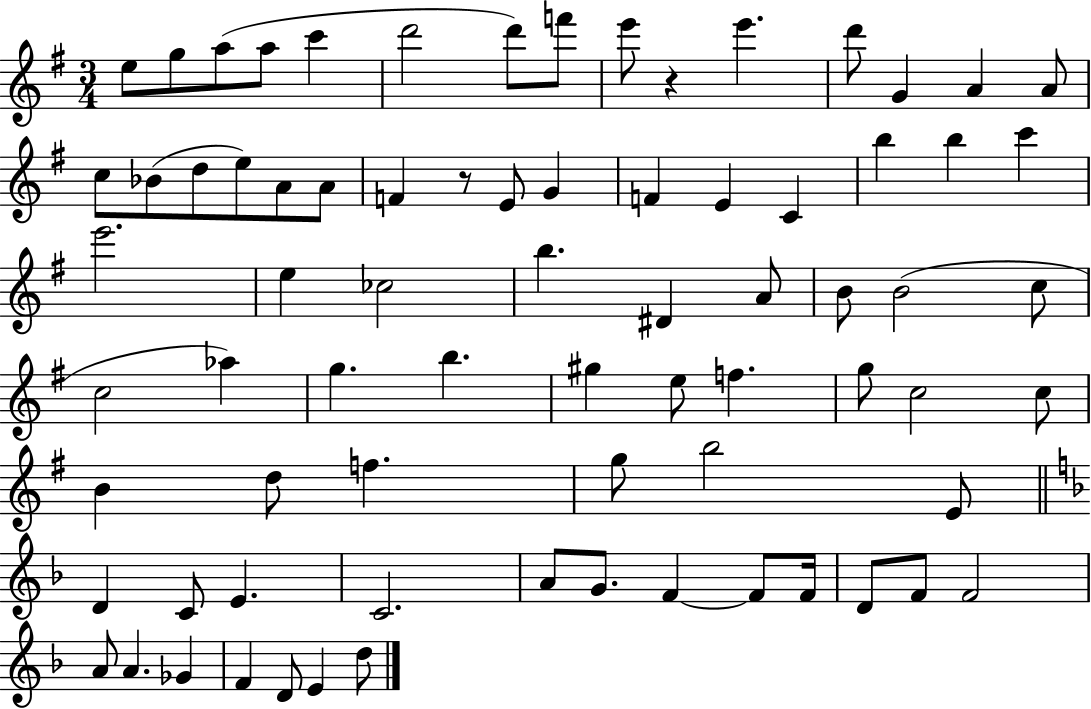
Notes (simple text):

E5/e G5/e A5/e A5/e C6/q D6/h D6/e F6/e E6/e R/q E6/q. D6/e G4/q A4/q A4/e C5/e Bb4/e D5/e E5/e A4/e A4/e F4/q R/e E4/e G4/q F4/q E4/q C4/q B5/q B5/q C6/q E6/h. E5/q Cb5/h B5/q. D#4/q A4/e B4/e B4/h C5/e C5/h Ab5/q G5/q. B5/q. G#5/q E5/e F5/q. G5/e C5/h C5/e B4/q D5/e F5/q. G5/e B5/h E4/e D4/q C4/e E4/q. C4/h. A4/e G4/e. F4/q F4/e F4/s D4/e F4/e F4/h A4/e A4/q. Gb4/q F4/q D4/e E4/q D5/e